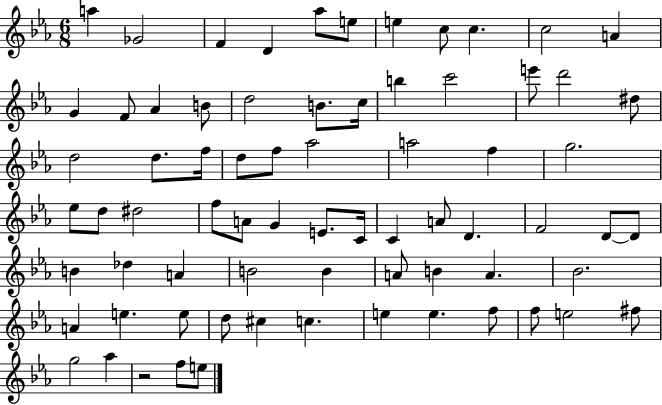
A5/q Gb4/h F4/q D4/q Ab5/e E5/e E5/q C5/e C5/q. C5/h A4/q G4/q F4/e Ab4/q B4/e D5/h B4/e. C5/s B5/q C6/h E6/e D6/h D#5/e D5/h D5/e. F5/s D5/e F5/e Ab5/h A5/h F5/q G5/h. Eb5/e D5/e D#5/h F5/e A4/e G4/q E4/e. C4/s C4/q A4/e D4/q. F4/h D4/e D4/e B4/q Db5/q A4/q B4/h B4/q A4/e B4/q A4/q. Bb4/h. A4/q E5/q. E5/e D5/e C#5/q C5/q. E5/q E5/q. F5/e F5/e E5/h F#5/e G5/h Ab5/q R/h F5/e E5/e